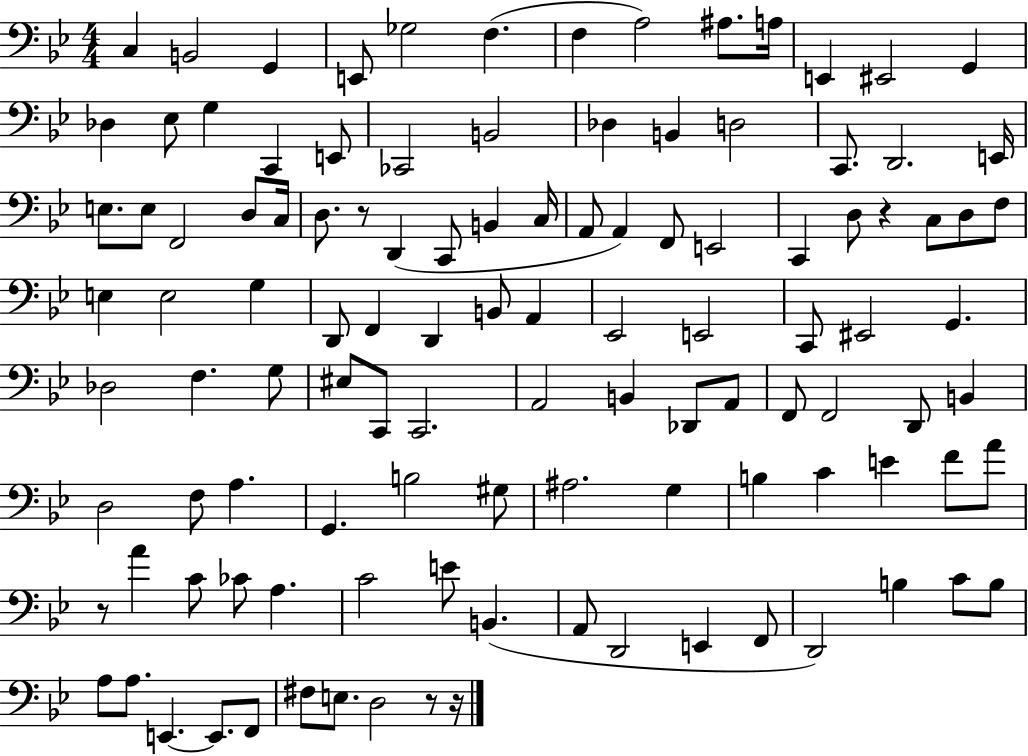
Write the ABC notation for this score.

X:1
T:
M:4/4
L:1/8
K:Bb clef=bass
C,2 =B,,4 G,,2 | =E,, _G,4 (F,3 | F,2 A,4) ^A,3/2 =A,/2 | =E,,2 ^E,,4 G,,2 |
_D,2 E, G,2 C,,2 =E,, | _C,,4 =B,,4 | _D,2 =B,,2 =D,4 | C,,3/2 D,,6 =E,,/2 |
=E,3/2 =E, F,,4 D, C,/2 | D,3/2 z (D,,2 C,, =B,,2 C,/2 | A,, A,,2) F,, =E,,4 | C,,2 D, z2 C, D, F, |
=E,2 =E,4 G,2 | D,, F,,2 D,,2 =B,, A,,2 | E,,4 =E,,4 | C,, ^E,,4 G,,3 |
_D,4 F,3 G, | ^E, C,, C,,6 | A,,4 =B,,2 _D,, A,, | F,, F,,4 D,, =B,,2 |
D,4 F, A,3 | G,,3 =B,4 ^G, | ^A,6 G,2 | =B,2 C2 =E2 F A |
z A2 C _C A,3 | C4 =E (=B,,3 | A,, D,,4 =E,,2 F,, | D,,4) =B,2 C =B, |
A, A,3/2 =E,,3- =E,,3/2 F,, | ^F, =E,3/2 D,4 z z/2 |]